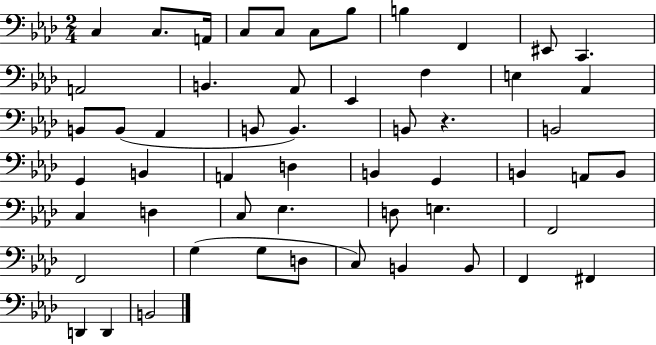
X:1
T:
M:2/4
L:1/8
K:Ab clef=bass
C,2 C,3/2 =A,,/2 | C, C, C, B, | =B,2 F,,2 | ^E,, C,,3 |
=A,,4 | =B,,3 A,, | E,,2 F,2 | =E,2 A,,2 |
=B,, (=B,, A,,2 | =B,, =B,,3) | =B,, z3 | =B,,4 |
G,,2 =B,,2 | =A,,2 =D,2 | =B,,2 G,,2 | =B,,2 =A,, =B,, |
C,2 =D,2 | C, E,3 | =D, =E,3 | F,,4 |
F,,4 | (G,2 G, =D, | C,) =B,,2 =B,, | F,,2 ^F,,2 |
=D,,2 =D,,2 | =B,,4 |]